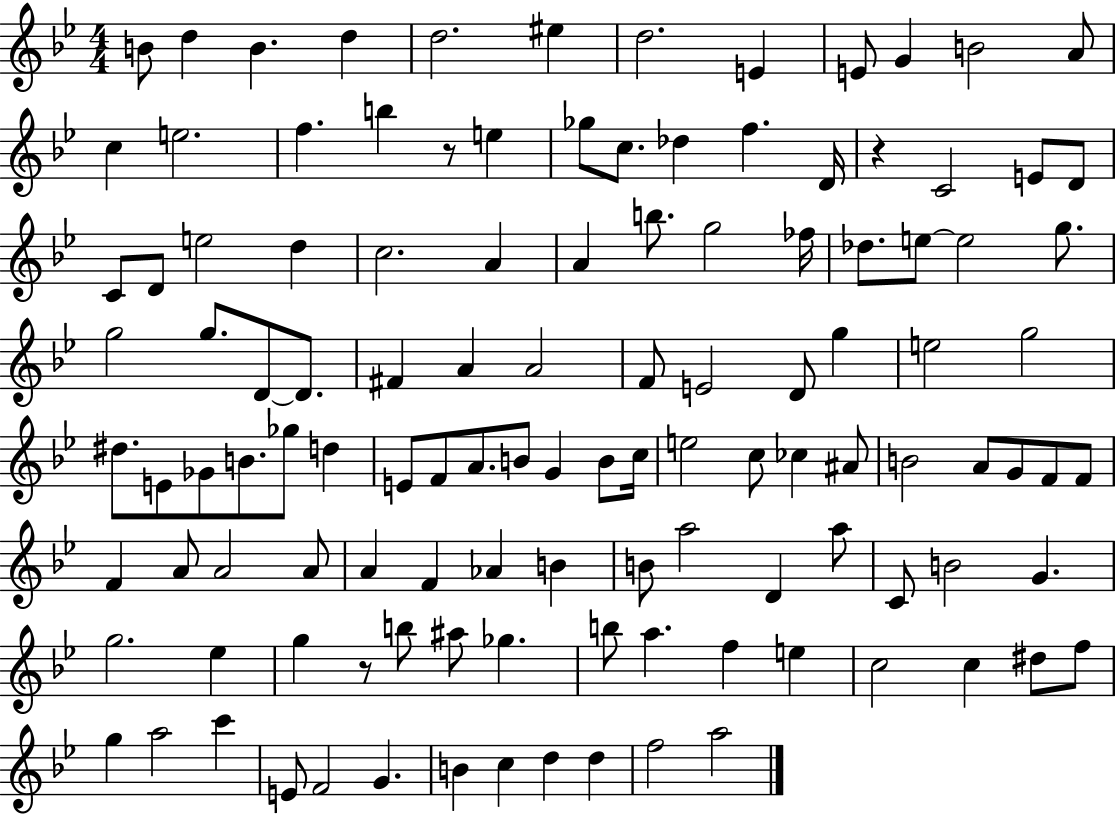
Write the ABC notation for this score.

X:1
T:
M:4/4
L:1/8
K:Bb
=B d2 =B3 d2 | d6 ^e2 | d6 =E2 | =E G2 =B4 A |
c2 =e6 | f3 =b2 z =e2 | _g c3/2 _d2 f3 =D/2 | z2 C4 =E D |
C D =e4 d2 | c6 A2 | A2 =b3/2 g4 _f/2 | _d3/2 =e- =e4 g3/2 |
g4 g3/2 D- D3/2 | ^F2 A2 A4 | F =E4 D g2 | =e4 g4 |
^d3/2 =E _G =B3/2 _g =d2 | =E F A3/2 =B G2 =B c/2 | =e4 c _c2 ^A | =B4 A G F F |
F2 A A4 A | A2 F2 _A2 =B2 | =B a4 D2 a | C =B4 G3 |
g6 e2 | g2 z =b ^a _g3 | =b a3 f2 =e2 | c4 c2 ^d f |
g2 a4 c'2 | =E F4 G3 | =B2 c2 d2 d2 | f4 a4 |]